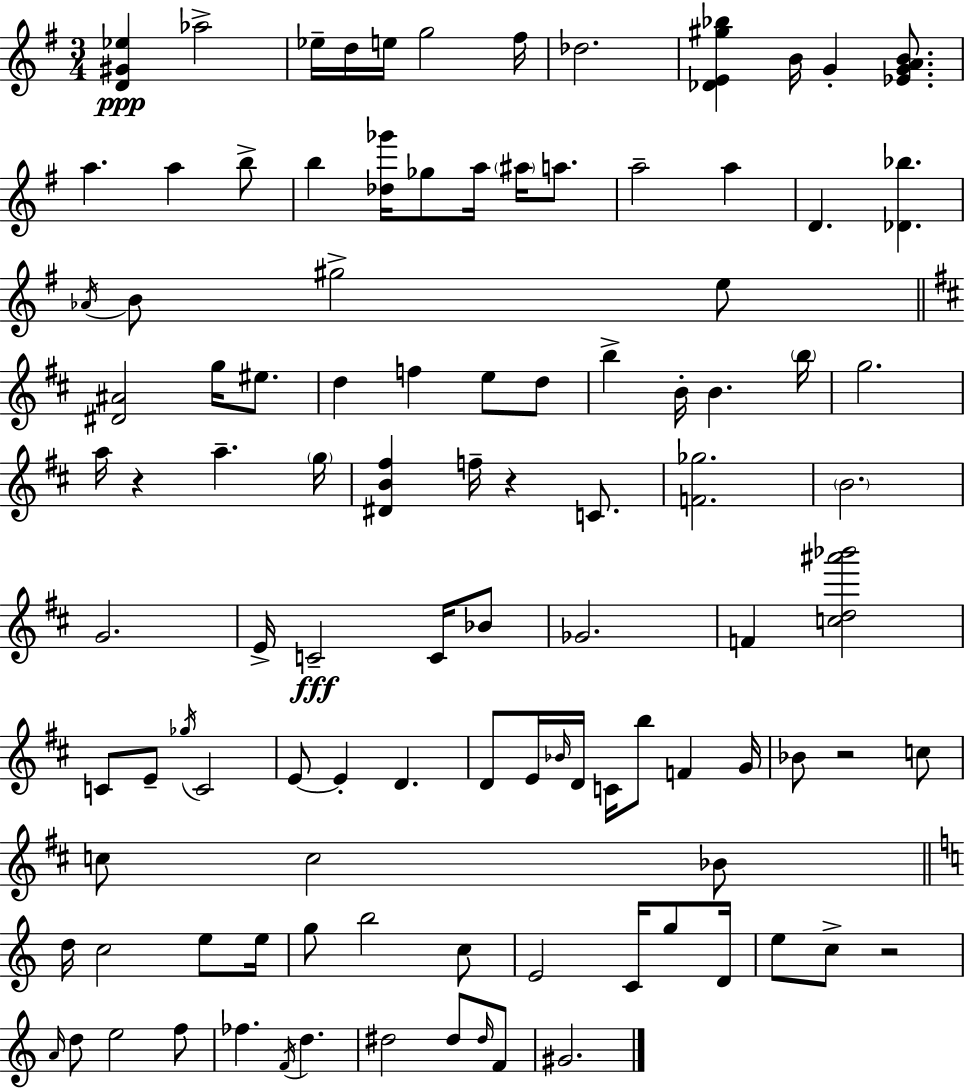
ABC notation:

X:1
T:
M:3/4
L:1/8
K:Em
!ppp![D^G_e]2 !accent!_a4 | !tenuto!_e/2 d/2 =e/2 g4 f/2 | _d6 | [_DE^g_b]2 =B/2 .=G2 [_E=GA=B]3/2 |
a3 a2 !accent!b | b2 [_d_g']/2 _g a/2 ^a/2 =a3/2 | !tenuto!a4 a2 | D3 [_D_b]3 |
{/_A/2} B !accent!^g4 e ||
K:Bm
[^D^A]4 g/2 ^e3/2 | d2 =f2 e d | !accent!b2 .B/2 B3 b/2 | g6 |
a/2 z2 !tenuto!a3 g/2 | [^DBf]2 !tenuto!=f/2 z2 =C3/2 | [=F_g]6 | B6 |
G6 | !accent!E/2 !fff!!tenuto!=C4 =C/2 _B | _G6 | =F2 [=cd^a'_b']4 |
=C !tenuto!E {/_g/2} =C4 | E- .E2 D3 | D E/2 {_B/2} D/2 =C/2 =b =F2 G/2 | _B z4 =c |
=c =c4 _B ||
K:Am
d/2 c4 e e/2 | g b4 c | E4 C/2 g D/2 | e !accent!c z4 |
{A/2} d e4 f | _f3 {/=F/2} d3 | ^d4 ^d {^d/2} F | ^G6 |]